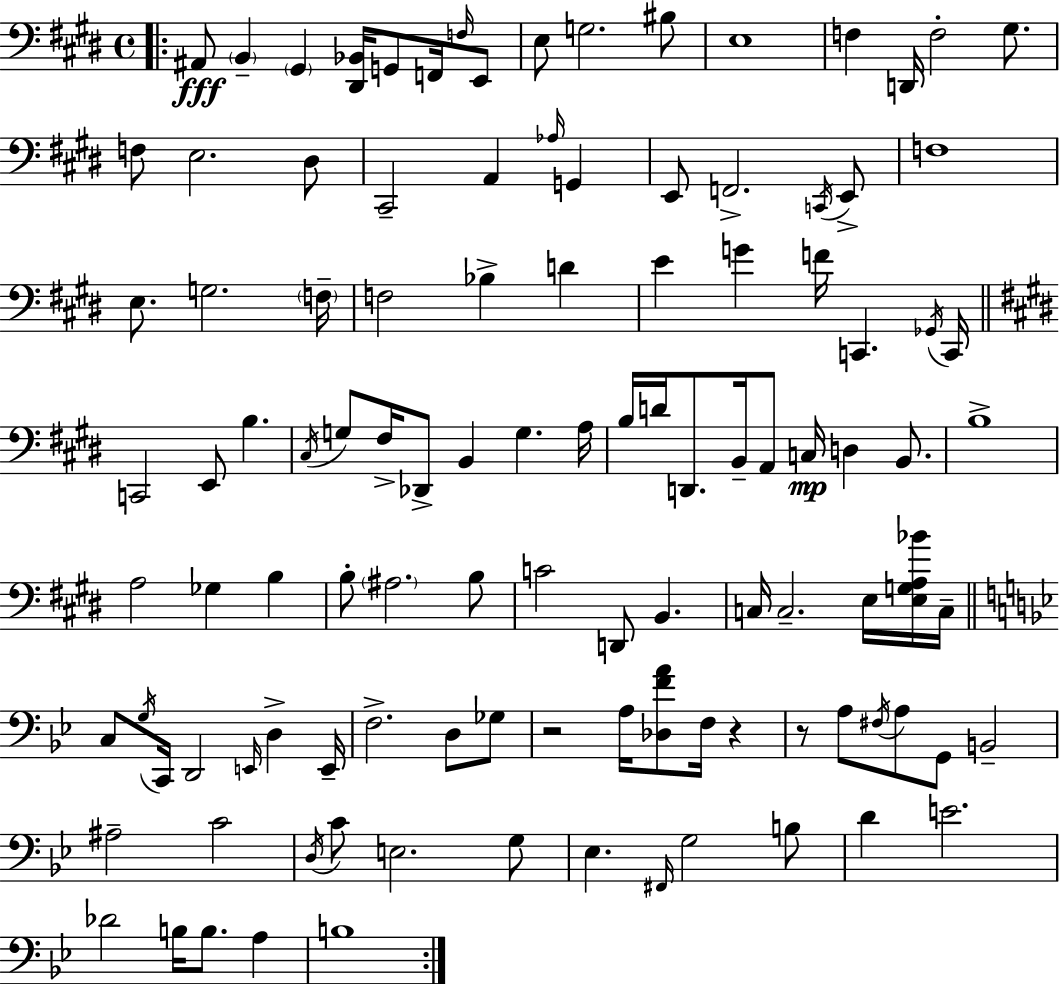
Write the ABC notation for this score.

X:1
T:
M:C
L:1/8
K:E clef=bass
|: !fff!^A,, !tenuto!B,,2 G,,2 [D,,_B,,]/2 =G,, =F,,/2 {=F,/2} E,, | E, =G,6 ^B, | E,8 | =F,2 =D,,/2 .=F,4 G,3/2 |
=F, E,6 D, | !tenuto!C,,4 A,,2 {_A,/2} =G,,2 | E,, !accent!=F,,6 {/=C,,/2} !accent!E,, | =F,8 |
E,3/2 =G,6 !tenuto!=F,/2 | =F,4 !accent!_B,2 =D2 | E2 =G2 =F/2 =C,,3 {/_G,,/2} =C,,/2 ||
K:E clef=bass
=C,,4 E,, B,3 | {/C,/2} =G, !accent!F,/2 !accent!_D,, B,,2 =G,3 A,/2 | B,/2 =D/2 =D,,3/2 !tenuto!B,,/2 A,, !mp!=C,/2 =D,2 B,,3/2 | !accent!B,8 |
A,4 _G,2 B,2 | .B, ^A,6 B, | =C4 =D,, B,,3 | =C,/2 !tenuto!=C,6 E,/2 [E,=G,A,_B]/2 !tenuto!=C,/2 ||
K:Bb clef=bass
C, {/G,/2} C,,/2 D,,4 {=E,,/2} !accent!D,2 !tenuto!=E,,/2 | !accent!F,6 D, _G, | z4 A,/2 [_D,FA] F,/2 z2 | z A, {/^F,/2} A, G,, !tenuto!=B,,4 |
!tenuto!^A,4 C4 | {/D,/2} C =E,6 G, | E,3 {^F,,/2} G,4 =B, | D2 =E6 |
_D4 =B,/2 =B,3/2 A,2 | =B,8 :|